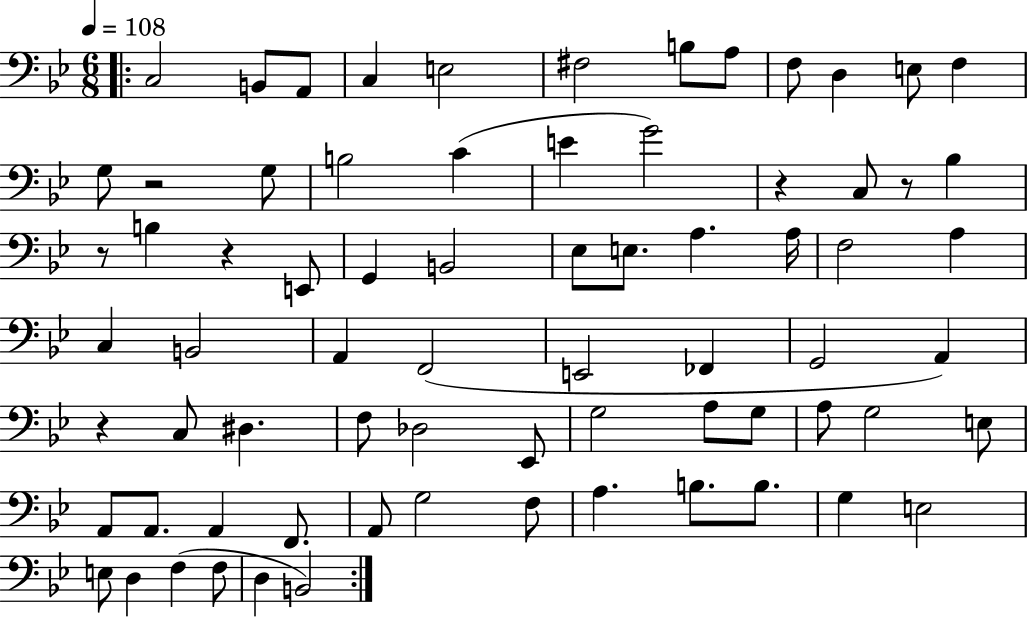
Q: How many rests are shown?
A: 6